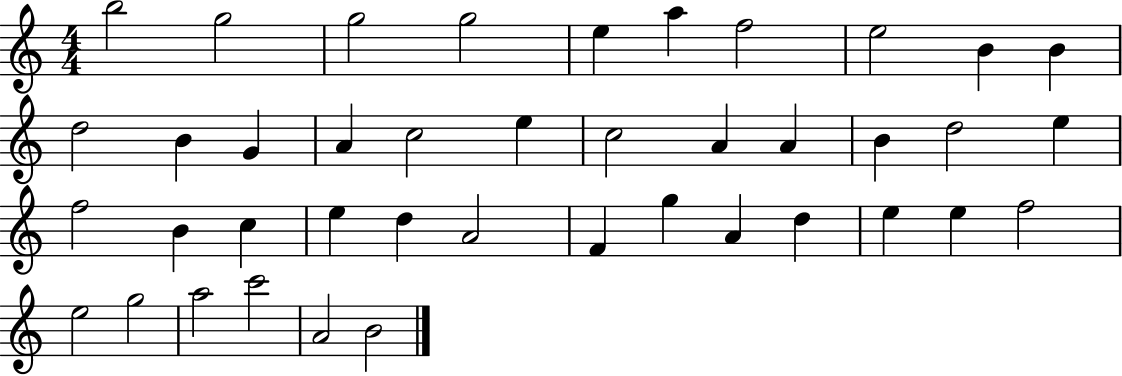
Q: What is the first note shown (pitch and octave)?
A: B5